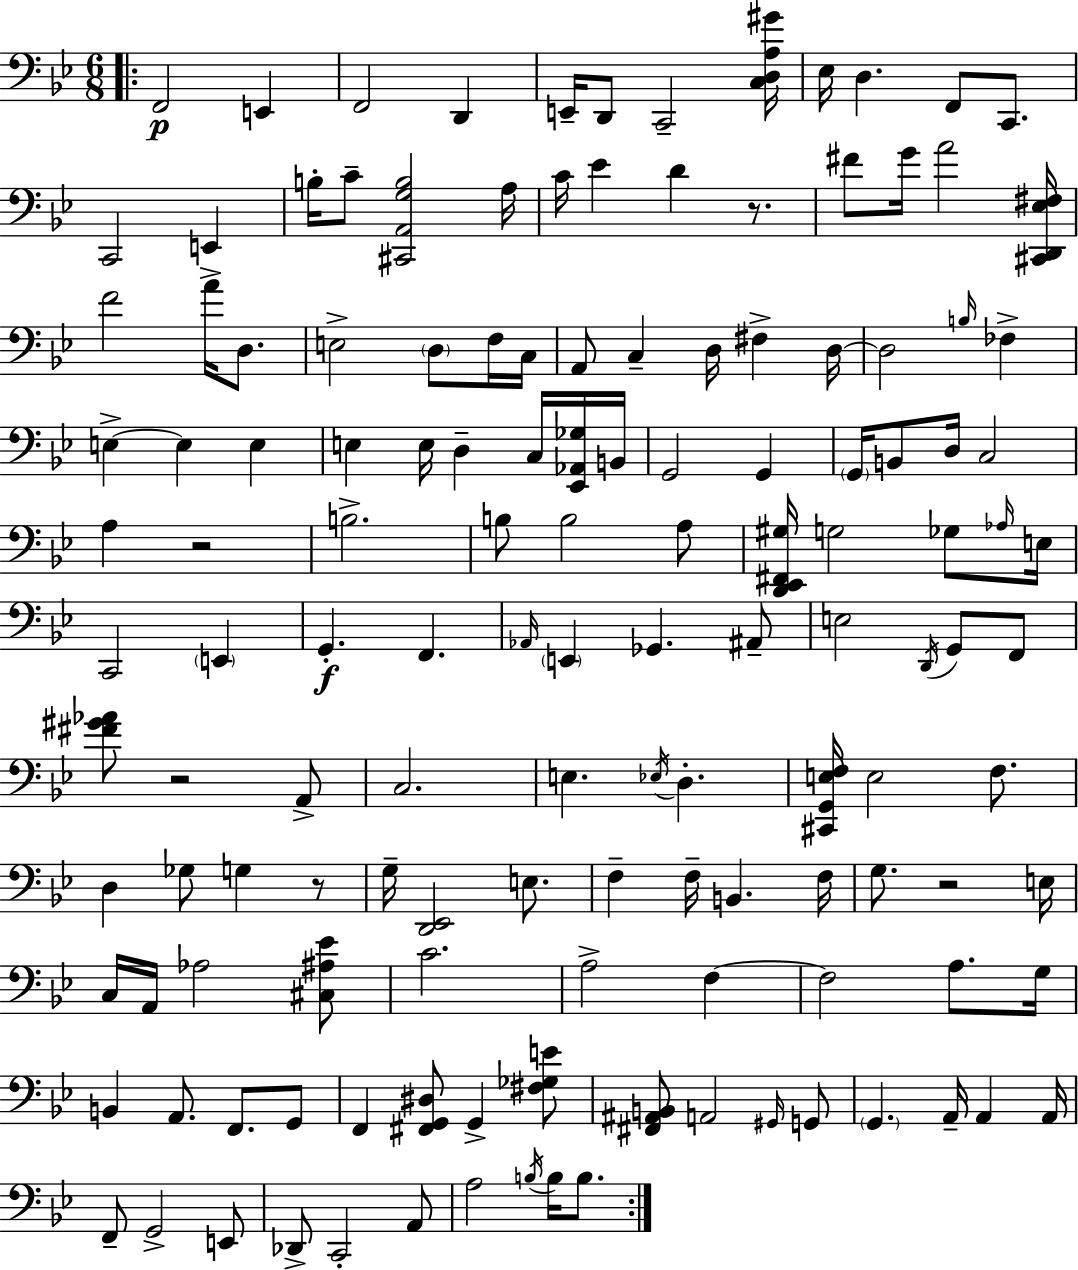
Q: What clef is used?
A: bass